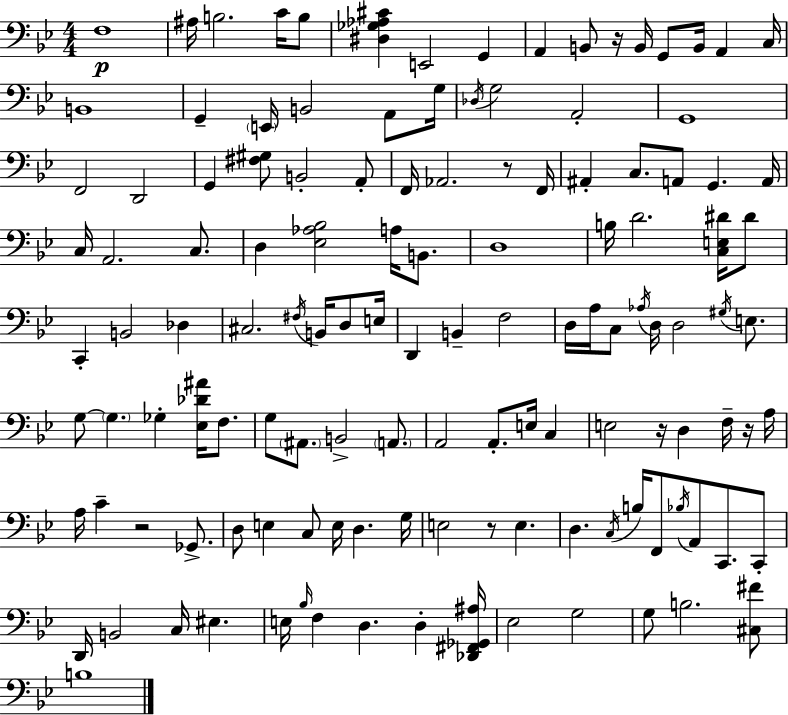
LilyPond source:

{
  \clef bass
  \numericTimeSignature
  \time 4/4
  \key bes \major
  f1\p | ais16 b2. c'16 b8 | <dis ges aes cis'>4 e,2 g,4 | a,4 b,8 r16 b,16 g,8 b,16 a,4 c16 | \break b,1 | g,4-- \parenthesize e,16 b,2 a,8 g16 | \acciaccatura { des16 } g2 a,2-. | g,1 | \break f,2 d,2 | g,4 <fis gis>8 b,2-. a,8-. | f,16 aes,2. r8 f,16 | ais,4-. c8. a,8 g,4. a,16 | \break c16 a,2. c8. | d4 <ees aes bes>2 a16 b,8. | d1 | b16 d'2. <c e dis'>16 dis'8 | \break c,4-. b,2 des4 | cis2. \acciaccatura { fis16 } b,16 d8 e16 | d,4 b,4-- f2 | d16 a16 c8 \acciaccatura { aes16 } d16 d2 \acciaccatura { gis16 } e8. | \break g8~ \parenthesize g4. ges4-. <ees des' ais'>16 f8. | g8 \parenthesize ais,8. b,2-> \parenthesize a,8. | a,2 a,8.-. e16 c4 | e2 r16 d4 f16-- r16 a16 | \break a16 c'4-- r2 ges,8.-> | d8 e4 c8 e16 d4. g16 | e2 r8 e4. | d4. \acciaccatura { c16 } b16 f,8 \acciaccatura { bes16 } a,8 c,8. c,8-. | \break d,16 b,2 c16 eis4. | e16 \grace { bes16 } f4 d4. d4-. <des, fis, ges, ais>16 | ees2 g2 | g8 b2. <cis fis'>8 | \break b1 | \bar "|."
}